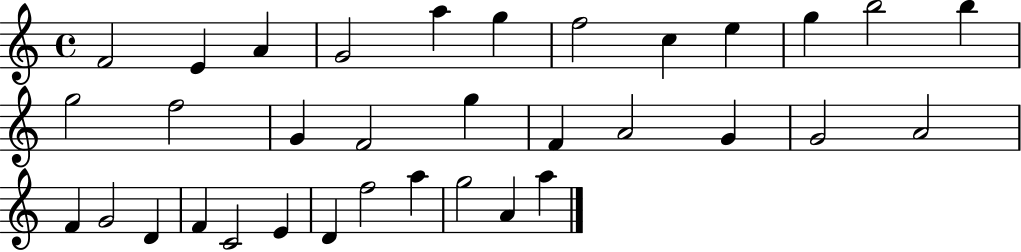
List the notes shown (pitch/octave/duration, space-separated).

F4/h E4/q A4/q G4/h A5/q G5/q F5/h C5/q E5/q G5/q B5/h B5/q G5/h F5/h G4/q F4/h G5/q F4/q A4/h G4/q G4/h A4/h F4/q G4/h D4/q F4/q C4/h E4/q D4/q F5/h A5/q G5/h A4/q A5/q